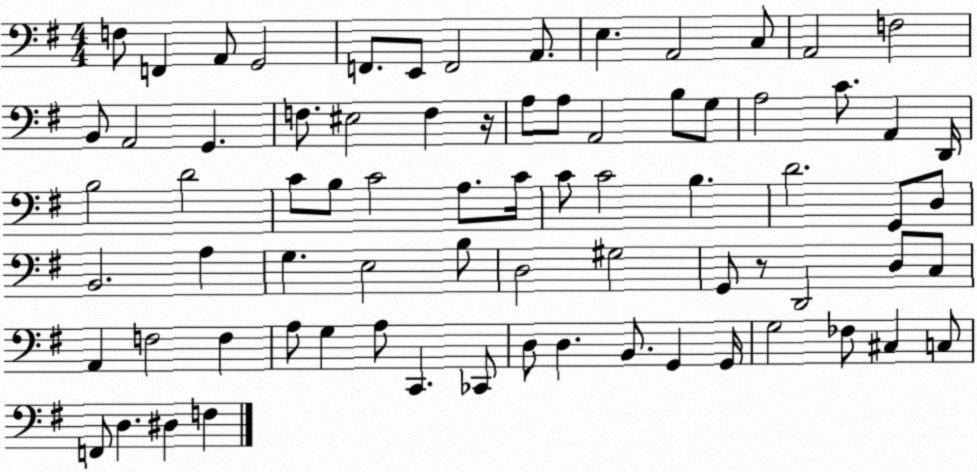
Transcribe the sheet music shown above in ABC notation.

X:1
T:
M:4/4
L:1/8
K:G clef=bass
=F, =F,,2 A,, G,,4 | =F,,3/2 E,, =F,,4 A,,3/2 | E,3 A,,4 C, | A,,4 =F,4 |
B,, A,,4 G,,3 | =F,3/2 ^E,4 =F,2 z/2 | A, A, A,,4 B, G, | A,4 C3/2 A,,2 D,,/2 |
B,4 D4 | C B, C4 A,3/2 C/2 | C C4 B,3 | D6 G,, D, |
B,,6 A,2 | G,3 E,4 B, | D,4 ^G,4 | G,, z D,,4 D, C, |
A,,2 =F,4 =F,2 | A, G,2 A, C,,3 _C,, | D, D,3 B,,3/2 G,,2 G,,/2 | G,4 _F, ^C,2 =C, |
=F,, D,3 ^D,2 =F,2 |]